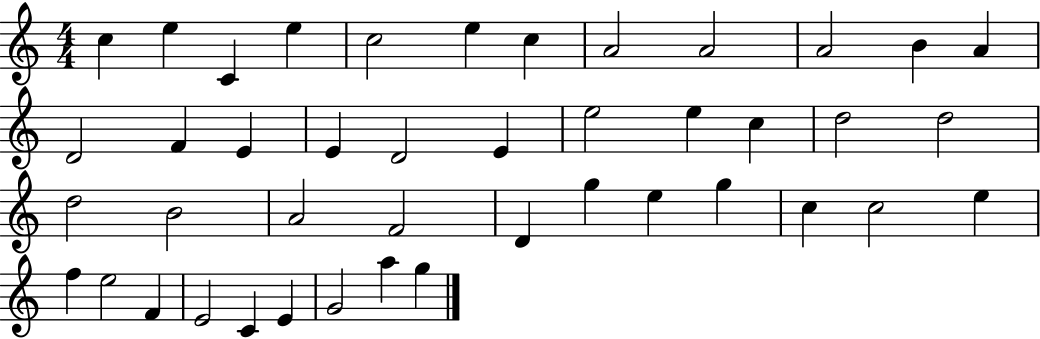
X:1
T:
M:4/4
L:1/8
K:C
c2 e2 C2 e2 | c4 e2 c2 | A4 A4 | A4 B2 A2 |
D4 F2 E2 | E2 D4 E2 | e4 e2 c2 | d4 d4 |
d4 B4 | A4 F4 | D2 g2 e2 g2 | c2 c4 e2 |
f2 e4 F2 | E4 C2 E2 | G4 a2 g2 |]